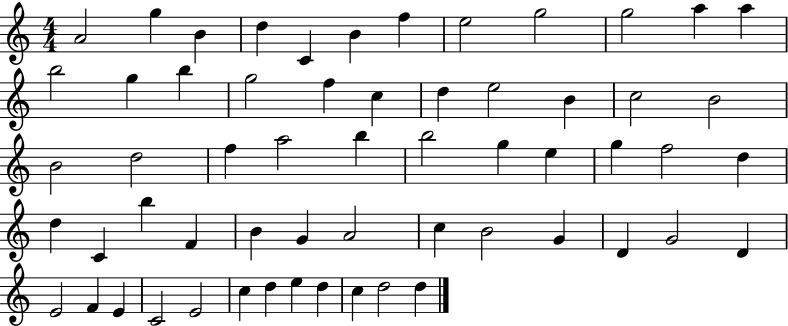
A4/h G5/q B4/q D5/q C4/q B4/q F5/q E5/h G5/h G5/h A5/q A5/q B5/h G5/q B5/q G5/h F5/q C5/q D5/q E5/h B4/q C5/h B4/h B4/h D5/h F5/q A5/h B5/q B5/h G5/q E5/q G5/q F5/h D5/q D5/q C4/q B5/q F4/q B4/q G4/q A4/h C5/q B4/h G4/q D4/q G4/h D4/q E4/h F4/q E4/q C4/h E4/h C5/q D5/q E5/q D5/q C5/q D5/h D5/q